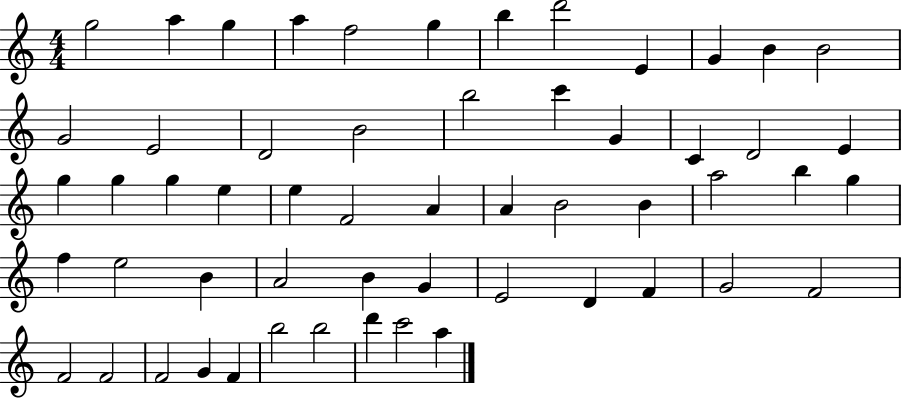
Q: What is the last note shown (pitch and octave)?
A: A5